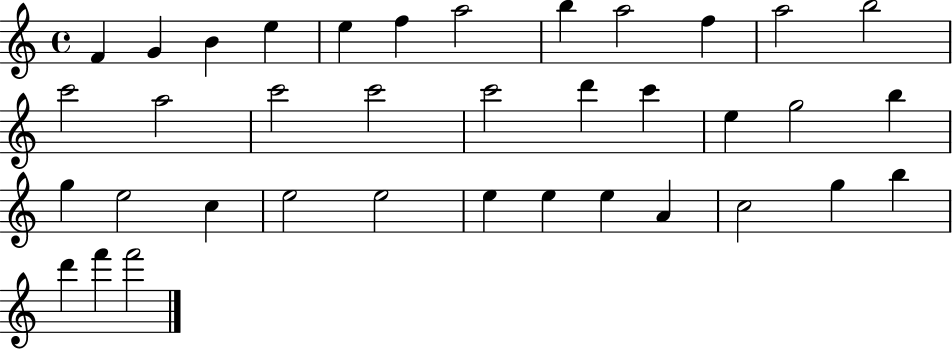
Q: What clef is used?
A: treble